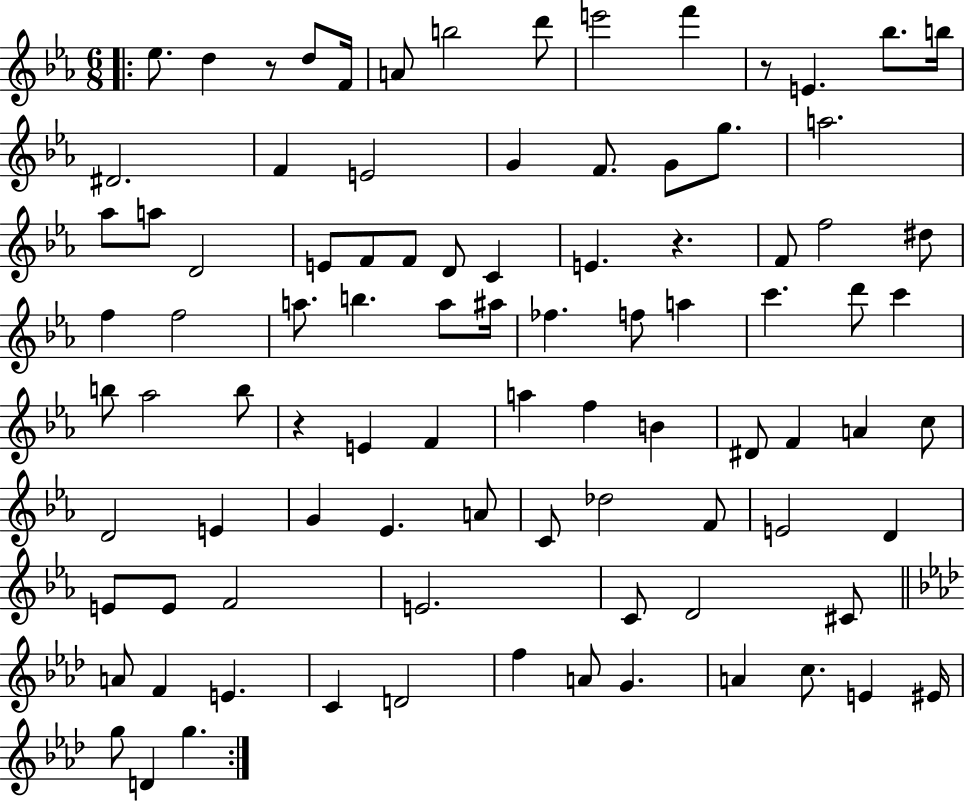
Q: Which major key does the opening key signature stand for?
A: Eb major